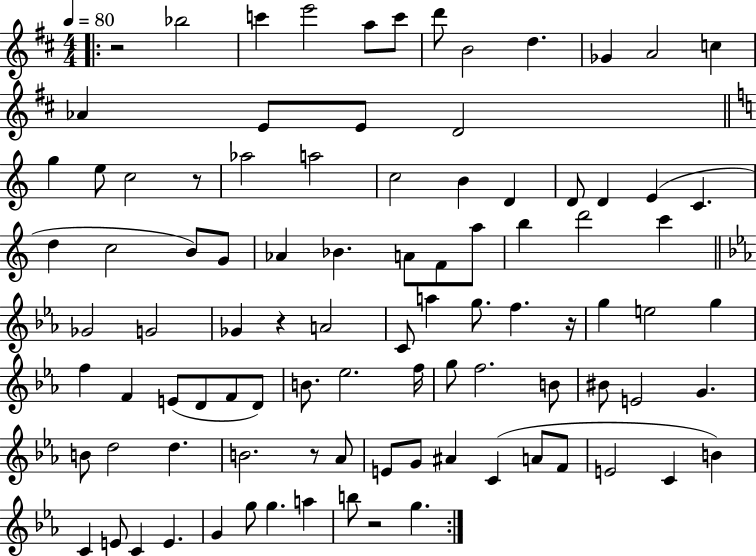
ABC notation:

X:1
T:
M:4/4
L:1/8
Q:1/4=80
K:D
|: z4 _b4 | =c'2 e'4 a =c' | d' B4 d3 | _G2 A4 =c2 |
_A2 E E D4 ||
K:Am
g2 e c4 z | _a4 =a4 | c4 B2 D2 | D D2 (E2 C3 |
d2 c4 B) G | _A2 _B3 =A F =a | b2 d'4 c'2 ||
K:Eb
_G4 =G4 | _G2 z2 =A4 | C =a2 g3/2 f3 z/2 | g2 =e4 g2 |
f2 F2 (=E D F D) | =B3/2 e6 f/2 | g f6 =B | ^B =E4 G3 |
=B d4 d3 | =B6 z A | =E G ^A2 (C2 =A F | =E4 C2 =B2) |
C2 =E C2 =E3 | G2 g g3 =a2 | =b z4 g3 :|